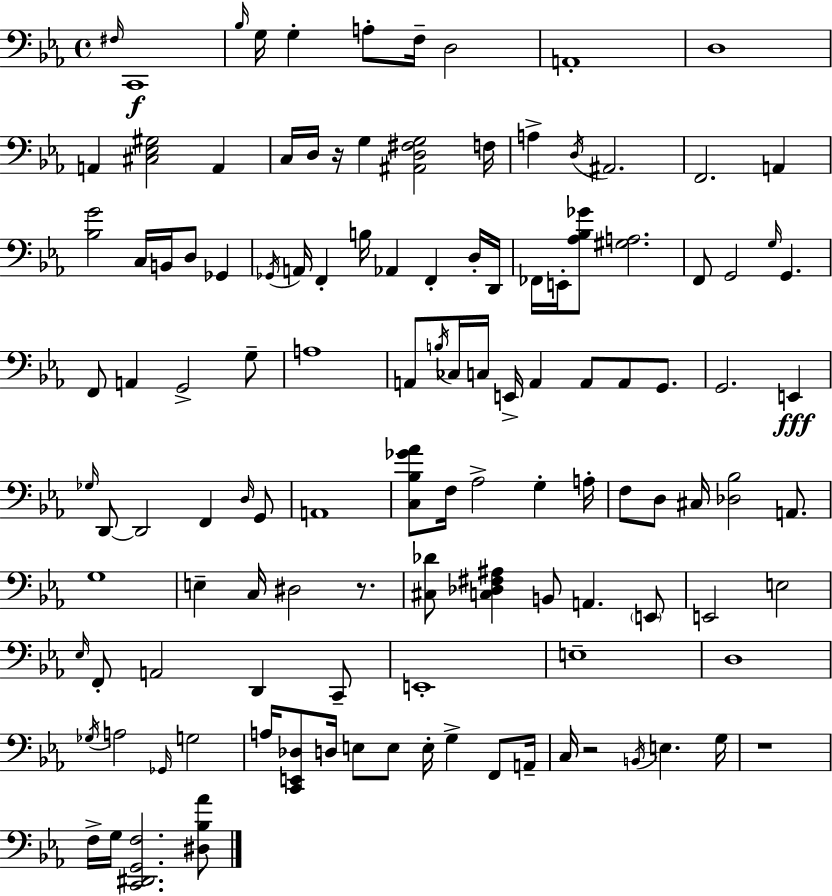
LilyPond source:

{
  \clef bass
  \time 4/4
  \defaultTimeSignature
  \key ees \major
  \grace { fis16 }\f c,1 | \grace { bes16 } g16 g4-. a8-. f16-- d2 | a,1-. | d1 | \break a,4 <cis ees gis>2 a,4 | c16 d16 r16 g4 <ais, d fis g>2 f16 | a4-> \acciaccatura { d16 } ais,2. | f,2. a,4 | \break <bes g'>2 c16 b,16 d8 ges,4 | \acciaccatura { ges,16 } a,16 f,4-. b16 aes,4 f,4-. d16-. d,16 | fes,16 e,16-. <aes bes ges'>8 <gis a>2. | f,8 g,2 \grace { g16 } g,4. | \break f,8 a,4 g,2-> g8-- | a1 | a,8 \acciaccatura { b16 } ces16 c16 e,16-> a,4 a,8 a,8 g,8. | g,2. e,4\fff | \break \grace { ges16 } d,8~ d,2 f,4 \grace { d16 } g,8 | a,1 | <c bes ges' aes'>8 f16 aes2-> g4-. a16-. | f8 d8 cis16 <des bes>2 a,8. | \break g1 | e4-- c16 dis2 r8. | <cis des'>8 <c des fis ais>4 b,8 a,4. \parenthesize e,8 | e,2 e2 | \break \grace { ees16 } f,8-. a,2 d,4 c,8-- | e,1-. | e1-- | d1 | \break \acciaccatura { ges16 } a2 \grace { ges,16 } g2 | a16 <c, e, des>8 d16 e8 e8 e16-. g4-> f,8 a,16-- | c16 r2 \acciaccatura { b,16 } e4. g16 | r1 | \break f16-> g16 <c, dis, g, f>2. <dis bes aes'>8 | \bar "|."
}